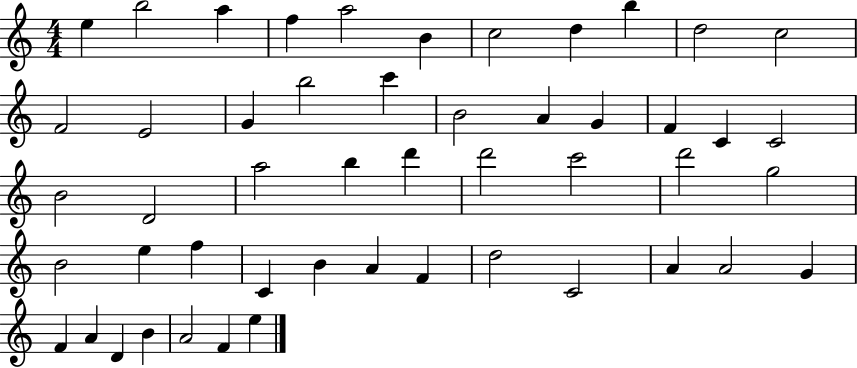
{
  \clef treble
  \numericTimeSignature
  \time 4/4
  \key c \major
  e''4 b''2 a''4 | f''4 a''2 b'4 | c''2 d''4 b''4 | d''2 c''2 | \break f'2 e'2 | g'4 b''2 c'''4 | b'2 a'4 g'4 | f'4 c'4 c'2 | \break b'2 d'2 | a''2 b''4 d'''4 | d'''2 c'''2 | d'''2 g''2 | \break b'2 e''4 f''4 | c'4 b'4 a'4 f'4 | d''2 c'2 | a'4 a'2 g'4 | \break f'4 a'4 d'4 b'4 | a'2 f'4 e''4 | \bar "|."
}